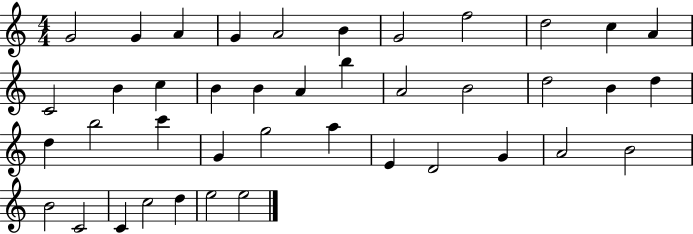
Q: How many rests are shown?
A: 0